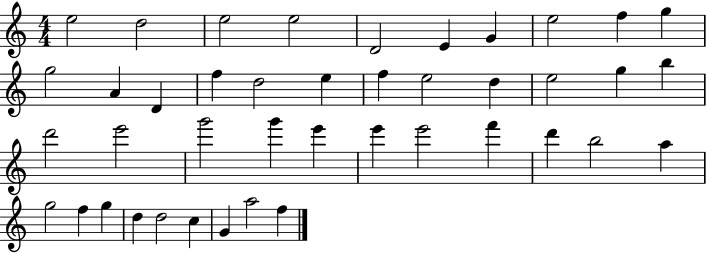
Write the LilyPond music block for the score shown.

{
  \clef treble
  \numericTimeSignature
  \time 4/4
  \key c \major
  e''2 d''2 | e''2 e''2 | d'2 e'4 g'4 | e''2 f''4 g''4 | \break g''2 a'4 d'4 | f''4 d''2 e''4 | f''4 e''2 d''4 | e''2 g''4 b''4 | \break d'''2 e'''2 | g'''2 g'''4 e'''4 | e'''4 e'''2 f'''4 | d'''4 b''2 a''4 | \break g''2 f''4 g''4 | d''4 d''2 c''4 | g'4 a''2 f''4 | \bar "|."
}